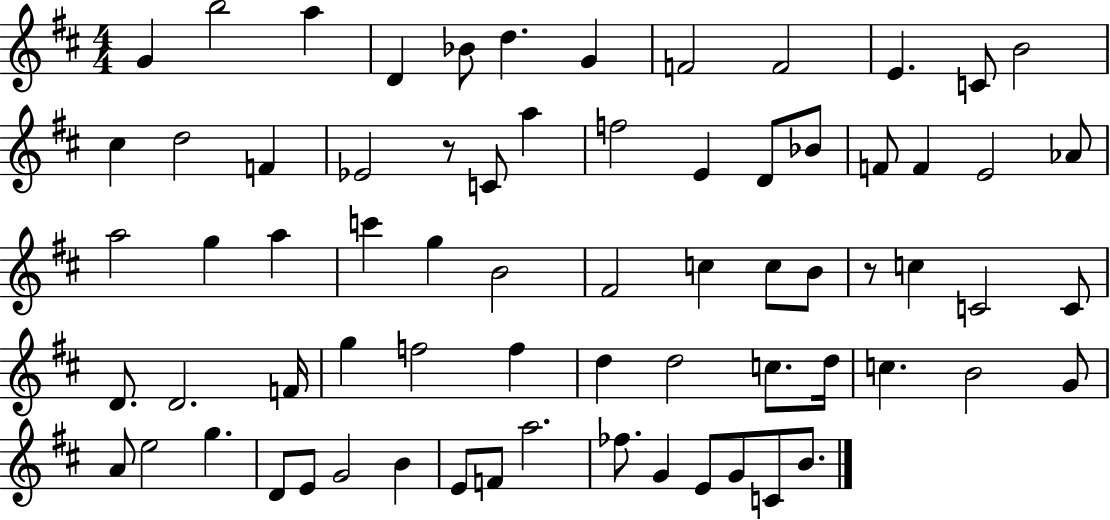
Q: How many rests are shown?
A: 2